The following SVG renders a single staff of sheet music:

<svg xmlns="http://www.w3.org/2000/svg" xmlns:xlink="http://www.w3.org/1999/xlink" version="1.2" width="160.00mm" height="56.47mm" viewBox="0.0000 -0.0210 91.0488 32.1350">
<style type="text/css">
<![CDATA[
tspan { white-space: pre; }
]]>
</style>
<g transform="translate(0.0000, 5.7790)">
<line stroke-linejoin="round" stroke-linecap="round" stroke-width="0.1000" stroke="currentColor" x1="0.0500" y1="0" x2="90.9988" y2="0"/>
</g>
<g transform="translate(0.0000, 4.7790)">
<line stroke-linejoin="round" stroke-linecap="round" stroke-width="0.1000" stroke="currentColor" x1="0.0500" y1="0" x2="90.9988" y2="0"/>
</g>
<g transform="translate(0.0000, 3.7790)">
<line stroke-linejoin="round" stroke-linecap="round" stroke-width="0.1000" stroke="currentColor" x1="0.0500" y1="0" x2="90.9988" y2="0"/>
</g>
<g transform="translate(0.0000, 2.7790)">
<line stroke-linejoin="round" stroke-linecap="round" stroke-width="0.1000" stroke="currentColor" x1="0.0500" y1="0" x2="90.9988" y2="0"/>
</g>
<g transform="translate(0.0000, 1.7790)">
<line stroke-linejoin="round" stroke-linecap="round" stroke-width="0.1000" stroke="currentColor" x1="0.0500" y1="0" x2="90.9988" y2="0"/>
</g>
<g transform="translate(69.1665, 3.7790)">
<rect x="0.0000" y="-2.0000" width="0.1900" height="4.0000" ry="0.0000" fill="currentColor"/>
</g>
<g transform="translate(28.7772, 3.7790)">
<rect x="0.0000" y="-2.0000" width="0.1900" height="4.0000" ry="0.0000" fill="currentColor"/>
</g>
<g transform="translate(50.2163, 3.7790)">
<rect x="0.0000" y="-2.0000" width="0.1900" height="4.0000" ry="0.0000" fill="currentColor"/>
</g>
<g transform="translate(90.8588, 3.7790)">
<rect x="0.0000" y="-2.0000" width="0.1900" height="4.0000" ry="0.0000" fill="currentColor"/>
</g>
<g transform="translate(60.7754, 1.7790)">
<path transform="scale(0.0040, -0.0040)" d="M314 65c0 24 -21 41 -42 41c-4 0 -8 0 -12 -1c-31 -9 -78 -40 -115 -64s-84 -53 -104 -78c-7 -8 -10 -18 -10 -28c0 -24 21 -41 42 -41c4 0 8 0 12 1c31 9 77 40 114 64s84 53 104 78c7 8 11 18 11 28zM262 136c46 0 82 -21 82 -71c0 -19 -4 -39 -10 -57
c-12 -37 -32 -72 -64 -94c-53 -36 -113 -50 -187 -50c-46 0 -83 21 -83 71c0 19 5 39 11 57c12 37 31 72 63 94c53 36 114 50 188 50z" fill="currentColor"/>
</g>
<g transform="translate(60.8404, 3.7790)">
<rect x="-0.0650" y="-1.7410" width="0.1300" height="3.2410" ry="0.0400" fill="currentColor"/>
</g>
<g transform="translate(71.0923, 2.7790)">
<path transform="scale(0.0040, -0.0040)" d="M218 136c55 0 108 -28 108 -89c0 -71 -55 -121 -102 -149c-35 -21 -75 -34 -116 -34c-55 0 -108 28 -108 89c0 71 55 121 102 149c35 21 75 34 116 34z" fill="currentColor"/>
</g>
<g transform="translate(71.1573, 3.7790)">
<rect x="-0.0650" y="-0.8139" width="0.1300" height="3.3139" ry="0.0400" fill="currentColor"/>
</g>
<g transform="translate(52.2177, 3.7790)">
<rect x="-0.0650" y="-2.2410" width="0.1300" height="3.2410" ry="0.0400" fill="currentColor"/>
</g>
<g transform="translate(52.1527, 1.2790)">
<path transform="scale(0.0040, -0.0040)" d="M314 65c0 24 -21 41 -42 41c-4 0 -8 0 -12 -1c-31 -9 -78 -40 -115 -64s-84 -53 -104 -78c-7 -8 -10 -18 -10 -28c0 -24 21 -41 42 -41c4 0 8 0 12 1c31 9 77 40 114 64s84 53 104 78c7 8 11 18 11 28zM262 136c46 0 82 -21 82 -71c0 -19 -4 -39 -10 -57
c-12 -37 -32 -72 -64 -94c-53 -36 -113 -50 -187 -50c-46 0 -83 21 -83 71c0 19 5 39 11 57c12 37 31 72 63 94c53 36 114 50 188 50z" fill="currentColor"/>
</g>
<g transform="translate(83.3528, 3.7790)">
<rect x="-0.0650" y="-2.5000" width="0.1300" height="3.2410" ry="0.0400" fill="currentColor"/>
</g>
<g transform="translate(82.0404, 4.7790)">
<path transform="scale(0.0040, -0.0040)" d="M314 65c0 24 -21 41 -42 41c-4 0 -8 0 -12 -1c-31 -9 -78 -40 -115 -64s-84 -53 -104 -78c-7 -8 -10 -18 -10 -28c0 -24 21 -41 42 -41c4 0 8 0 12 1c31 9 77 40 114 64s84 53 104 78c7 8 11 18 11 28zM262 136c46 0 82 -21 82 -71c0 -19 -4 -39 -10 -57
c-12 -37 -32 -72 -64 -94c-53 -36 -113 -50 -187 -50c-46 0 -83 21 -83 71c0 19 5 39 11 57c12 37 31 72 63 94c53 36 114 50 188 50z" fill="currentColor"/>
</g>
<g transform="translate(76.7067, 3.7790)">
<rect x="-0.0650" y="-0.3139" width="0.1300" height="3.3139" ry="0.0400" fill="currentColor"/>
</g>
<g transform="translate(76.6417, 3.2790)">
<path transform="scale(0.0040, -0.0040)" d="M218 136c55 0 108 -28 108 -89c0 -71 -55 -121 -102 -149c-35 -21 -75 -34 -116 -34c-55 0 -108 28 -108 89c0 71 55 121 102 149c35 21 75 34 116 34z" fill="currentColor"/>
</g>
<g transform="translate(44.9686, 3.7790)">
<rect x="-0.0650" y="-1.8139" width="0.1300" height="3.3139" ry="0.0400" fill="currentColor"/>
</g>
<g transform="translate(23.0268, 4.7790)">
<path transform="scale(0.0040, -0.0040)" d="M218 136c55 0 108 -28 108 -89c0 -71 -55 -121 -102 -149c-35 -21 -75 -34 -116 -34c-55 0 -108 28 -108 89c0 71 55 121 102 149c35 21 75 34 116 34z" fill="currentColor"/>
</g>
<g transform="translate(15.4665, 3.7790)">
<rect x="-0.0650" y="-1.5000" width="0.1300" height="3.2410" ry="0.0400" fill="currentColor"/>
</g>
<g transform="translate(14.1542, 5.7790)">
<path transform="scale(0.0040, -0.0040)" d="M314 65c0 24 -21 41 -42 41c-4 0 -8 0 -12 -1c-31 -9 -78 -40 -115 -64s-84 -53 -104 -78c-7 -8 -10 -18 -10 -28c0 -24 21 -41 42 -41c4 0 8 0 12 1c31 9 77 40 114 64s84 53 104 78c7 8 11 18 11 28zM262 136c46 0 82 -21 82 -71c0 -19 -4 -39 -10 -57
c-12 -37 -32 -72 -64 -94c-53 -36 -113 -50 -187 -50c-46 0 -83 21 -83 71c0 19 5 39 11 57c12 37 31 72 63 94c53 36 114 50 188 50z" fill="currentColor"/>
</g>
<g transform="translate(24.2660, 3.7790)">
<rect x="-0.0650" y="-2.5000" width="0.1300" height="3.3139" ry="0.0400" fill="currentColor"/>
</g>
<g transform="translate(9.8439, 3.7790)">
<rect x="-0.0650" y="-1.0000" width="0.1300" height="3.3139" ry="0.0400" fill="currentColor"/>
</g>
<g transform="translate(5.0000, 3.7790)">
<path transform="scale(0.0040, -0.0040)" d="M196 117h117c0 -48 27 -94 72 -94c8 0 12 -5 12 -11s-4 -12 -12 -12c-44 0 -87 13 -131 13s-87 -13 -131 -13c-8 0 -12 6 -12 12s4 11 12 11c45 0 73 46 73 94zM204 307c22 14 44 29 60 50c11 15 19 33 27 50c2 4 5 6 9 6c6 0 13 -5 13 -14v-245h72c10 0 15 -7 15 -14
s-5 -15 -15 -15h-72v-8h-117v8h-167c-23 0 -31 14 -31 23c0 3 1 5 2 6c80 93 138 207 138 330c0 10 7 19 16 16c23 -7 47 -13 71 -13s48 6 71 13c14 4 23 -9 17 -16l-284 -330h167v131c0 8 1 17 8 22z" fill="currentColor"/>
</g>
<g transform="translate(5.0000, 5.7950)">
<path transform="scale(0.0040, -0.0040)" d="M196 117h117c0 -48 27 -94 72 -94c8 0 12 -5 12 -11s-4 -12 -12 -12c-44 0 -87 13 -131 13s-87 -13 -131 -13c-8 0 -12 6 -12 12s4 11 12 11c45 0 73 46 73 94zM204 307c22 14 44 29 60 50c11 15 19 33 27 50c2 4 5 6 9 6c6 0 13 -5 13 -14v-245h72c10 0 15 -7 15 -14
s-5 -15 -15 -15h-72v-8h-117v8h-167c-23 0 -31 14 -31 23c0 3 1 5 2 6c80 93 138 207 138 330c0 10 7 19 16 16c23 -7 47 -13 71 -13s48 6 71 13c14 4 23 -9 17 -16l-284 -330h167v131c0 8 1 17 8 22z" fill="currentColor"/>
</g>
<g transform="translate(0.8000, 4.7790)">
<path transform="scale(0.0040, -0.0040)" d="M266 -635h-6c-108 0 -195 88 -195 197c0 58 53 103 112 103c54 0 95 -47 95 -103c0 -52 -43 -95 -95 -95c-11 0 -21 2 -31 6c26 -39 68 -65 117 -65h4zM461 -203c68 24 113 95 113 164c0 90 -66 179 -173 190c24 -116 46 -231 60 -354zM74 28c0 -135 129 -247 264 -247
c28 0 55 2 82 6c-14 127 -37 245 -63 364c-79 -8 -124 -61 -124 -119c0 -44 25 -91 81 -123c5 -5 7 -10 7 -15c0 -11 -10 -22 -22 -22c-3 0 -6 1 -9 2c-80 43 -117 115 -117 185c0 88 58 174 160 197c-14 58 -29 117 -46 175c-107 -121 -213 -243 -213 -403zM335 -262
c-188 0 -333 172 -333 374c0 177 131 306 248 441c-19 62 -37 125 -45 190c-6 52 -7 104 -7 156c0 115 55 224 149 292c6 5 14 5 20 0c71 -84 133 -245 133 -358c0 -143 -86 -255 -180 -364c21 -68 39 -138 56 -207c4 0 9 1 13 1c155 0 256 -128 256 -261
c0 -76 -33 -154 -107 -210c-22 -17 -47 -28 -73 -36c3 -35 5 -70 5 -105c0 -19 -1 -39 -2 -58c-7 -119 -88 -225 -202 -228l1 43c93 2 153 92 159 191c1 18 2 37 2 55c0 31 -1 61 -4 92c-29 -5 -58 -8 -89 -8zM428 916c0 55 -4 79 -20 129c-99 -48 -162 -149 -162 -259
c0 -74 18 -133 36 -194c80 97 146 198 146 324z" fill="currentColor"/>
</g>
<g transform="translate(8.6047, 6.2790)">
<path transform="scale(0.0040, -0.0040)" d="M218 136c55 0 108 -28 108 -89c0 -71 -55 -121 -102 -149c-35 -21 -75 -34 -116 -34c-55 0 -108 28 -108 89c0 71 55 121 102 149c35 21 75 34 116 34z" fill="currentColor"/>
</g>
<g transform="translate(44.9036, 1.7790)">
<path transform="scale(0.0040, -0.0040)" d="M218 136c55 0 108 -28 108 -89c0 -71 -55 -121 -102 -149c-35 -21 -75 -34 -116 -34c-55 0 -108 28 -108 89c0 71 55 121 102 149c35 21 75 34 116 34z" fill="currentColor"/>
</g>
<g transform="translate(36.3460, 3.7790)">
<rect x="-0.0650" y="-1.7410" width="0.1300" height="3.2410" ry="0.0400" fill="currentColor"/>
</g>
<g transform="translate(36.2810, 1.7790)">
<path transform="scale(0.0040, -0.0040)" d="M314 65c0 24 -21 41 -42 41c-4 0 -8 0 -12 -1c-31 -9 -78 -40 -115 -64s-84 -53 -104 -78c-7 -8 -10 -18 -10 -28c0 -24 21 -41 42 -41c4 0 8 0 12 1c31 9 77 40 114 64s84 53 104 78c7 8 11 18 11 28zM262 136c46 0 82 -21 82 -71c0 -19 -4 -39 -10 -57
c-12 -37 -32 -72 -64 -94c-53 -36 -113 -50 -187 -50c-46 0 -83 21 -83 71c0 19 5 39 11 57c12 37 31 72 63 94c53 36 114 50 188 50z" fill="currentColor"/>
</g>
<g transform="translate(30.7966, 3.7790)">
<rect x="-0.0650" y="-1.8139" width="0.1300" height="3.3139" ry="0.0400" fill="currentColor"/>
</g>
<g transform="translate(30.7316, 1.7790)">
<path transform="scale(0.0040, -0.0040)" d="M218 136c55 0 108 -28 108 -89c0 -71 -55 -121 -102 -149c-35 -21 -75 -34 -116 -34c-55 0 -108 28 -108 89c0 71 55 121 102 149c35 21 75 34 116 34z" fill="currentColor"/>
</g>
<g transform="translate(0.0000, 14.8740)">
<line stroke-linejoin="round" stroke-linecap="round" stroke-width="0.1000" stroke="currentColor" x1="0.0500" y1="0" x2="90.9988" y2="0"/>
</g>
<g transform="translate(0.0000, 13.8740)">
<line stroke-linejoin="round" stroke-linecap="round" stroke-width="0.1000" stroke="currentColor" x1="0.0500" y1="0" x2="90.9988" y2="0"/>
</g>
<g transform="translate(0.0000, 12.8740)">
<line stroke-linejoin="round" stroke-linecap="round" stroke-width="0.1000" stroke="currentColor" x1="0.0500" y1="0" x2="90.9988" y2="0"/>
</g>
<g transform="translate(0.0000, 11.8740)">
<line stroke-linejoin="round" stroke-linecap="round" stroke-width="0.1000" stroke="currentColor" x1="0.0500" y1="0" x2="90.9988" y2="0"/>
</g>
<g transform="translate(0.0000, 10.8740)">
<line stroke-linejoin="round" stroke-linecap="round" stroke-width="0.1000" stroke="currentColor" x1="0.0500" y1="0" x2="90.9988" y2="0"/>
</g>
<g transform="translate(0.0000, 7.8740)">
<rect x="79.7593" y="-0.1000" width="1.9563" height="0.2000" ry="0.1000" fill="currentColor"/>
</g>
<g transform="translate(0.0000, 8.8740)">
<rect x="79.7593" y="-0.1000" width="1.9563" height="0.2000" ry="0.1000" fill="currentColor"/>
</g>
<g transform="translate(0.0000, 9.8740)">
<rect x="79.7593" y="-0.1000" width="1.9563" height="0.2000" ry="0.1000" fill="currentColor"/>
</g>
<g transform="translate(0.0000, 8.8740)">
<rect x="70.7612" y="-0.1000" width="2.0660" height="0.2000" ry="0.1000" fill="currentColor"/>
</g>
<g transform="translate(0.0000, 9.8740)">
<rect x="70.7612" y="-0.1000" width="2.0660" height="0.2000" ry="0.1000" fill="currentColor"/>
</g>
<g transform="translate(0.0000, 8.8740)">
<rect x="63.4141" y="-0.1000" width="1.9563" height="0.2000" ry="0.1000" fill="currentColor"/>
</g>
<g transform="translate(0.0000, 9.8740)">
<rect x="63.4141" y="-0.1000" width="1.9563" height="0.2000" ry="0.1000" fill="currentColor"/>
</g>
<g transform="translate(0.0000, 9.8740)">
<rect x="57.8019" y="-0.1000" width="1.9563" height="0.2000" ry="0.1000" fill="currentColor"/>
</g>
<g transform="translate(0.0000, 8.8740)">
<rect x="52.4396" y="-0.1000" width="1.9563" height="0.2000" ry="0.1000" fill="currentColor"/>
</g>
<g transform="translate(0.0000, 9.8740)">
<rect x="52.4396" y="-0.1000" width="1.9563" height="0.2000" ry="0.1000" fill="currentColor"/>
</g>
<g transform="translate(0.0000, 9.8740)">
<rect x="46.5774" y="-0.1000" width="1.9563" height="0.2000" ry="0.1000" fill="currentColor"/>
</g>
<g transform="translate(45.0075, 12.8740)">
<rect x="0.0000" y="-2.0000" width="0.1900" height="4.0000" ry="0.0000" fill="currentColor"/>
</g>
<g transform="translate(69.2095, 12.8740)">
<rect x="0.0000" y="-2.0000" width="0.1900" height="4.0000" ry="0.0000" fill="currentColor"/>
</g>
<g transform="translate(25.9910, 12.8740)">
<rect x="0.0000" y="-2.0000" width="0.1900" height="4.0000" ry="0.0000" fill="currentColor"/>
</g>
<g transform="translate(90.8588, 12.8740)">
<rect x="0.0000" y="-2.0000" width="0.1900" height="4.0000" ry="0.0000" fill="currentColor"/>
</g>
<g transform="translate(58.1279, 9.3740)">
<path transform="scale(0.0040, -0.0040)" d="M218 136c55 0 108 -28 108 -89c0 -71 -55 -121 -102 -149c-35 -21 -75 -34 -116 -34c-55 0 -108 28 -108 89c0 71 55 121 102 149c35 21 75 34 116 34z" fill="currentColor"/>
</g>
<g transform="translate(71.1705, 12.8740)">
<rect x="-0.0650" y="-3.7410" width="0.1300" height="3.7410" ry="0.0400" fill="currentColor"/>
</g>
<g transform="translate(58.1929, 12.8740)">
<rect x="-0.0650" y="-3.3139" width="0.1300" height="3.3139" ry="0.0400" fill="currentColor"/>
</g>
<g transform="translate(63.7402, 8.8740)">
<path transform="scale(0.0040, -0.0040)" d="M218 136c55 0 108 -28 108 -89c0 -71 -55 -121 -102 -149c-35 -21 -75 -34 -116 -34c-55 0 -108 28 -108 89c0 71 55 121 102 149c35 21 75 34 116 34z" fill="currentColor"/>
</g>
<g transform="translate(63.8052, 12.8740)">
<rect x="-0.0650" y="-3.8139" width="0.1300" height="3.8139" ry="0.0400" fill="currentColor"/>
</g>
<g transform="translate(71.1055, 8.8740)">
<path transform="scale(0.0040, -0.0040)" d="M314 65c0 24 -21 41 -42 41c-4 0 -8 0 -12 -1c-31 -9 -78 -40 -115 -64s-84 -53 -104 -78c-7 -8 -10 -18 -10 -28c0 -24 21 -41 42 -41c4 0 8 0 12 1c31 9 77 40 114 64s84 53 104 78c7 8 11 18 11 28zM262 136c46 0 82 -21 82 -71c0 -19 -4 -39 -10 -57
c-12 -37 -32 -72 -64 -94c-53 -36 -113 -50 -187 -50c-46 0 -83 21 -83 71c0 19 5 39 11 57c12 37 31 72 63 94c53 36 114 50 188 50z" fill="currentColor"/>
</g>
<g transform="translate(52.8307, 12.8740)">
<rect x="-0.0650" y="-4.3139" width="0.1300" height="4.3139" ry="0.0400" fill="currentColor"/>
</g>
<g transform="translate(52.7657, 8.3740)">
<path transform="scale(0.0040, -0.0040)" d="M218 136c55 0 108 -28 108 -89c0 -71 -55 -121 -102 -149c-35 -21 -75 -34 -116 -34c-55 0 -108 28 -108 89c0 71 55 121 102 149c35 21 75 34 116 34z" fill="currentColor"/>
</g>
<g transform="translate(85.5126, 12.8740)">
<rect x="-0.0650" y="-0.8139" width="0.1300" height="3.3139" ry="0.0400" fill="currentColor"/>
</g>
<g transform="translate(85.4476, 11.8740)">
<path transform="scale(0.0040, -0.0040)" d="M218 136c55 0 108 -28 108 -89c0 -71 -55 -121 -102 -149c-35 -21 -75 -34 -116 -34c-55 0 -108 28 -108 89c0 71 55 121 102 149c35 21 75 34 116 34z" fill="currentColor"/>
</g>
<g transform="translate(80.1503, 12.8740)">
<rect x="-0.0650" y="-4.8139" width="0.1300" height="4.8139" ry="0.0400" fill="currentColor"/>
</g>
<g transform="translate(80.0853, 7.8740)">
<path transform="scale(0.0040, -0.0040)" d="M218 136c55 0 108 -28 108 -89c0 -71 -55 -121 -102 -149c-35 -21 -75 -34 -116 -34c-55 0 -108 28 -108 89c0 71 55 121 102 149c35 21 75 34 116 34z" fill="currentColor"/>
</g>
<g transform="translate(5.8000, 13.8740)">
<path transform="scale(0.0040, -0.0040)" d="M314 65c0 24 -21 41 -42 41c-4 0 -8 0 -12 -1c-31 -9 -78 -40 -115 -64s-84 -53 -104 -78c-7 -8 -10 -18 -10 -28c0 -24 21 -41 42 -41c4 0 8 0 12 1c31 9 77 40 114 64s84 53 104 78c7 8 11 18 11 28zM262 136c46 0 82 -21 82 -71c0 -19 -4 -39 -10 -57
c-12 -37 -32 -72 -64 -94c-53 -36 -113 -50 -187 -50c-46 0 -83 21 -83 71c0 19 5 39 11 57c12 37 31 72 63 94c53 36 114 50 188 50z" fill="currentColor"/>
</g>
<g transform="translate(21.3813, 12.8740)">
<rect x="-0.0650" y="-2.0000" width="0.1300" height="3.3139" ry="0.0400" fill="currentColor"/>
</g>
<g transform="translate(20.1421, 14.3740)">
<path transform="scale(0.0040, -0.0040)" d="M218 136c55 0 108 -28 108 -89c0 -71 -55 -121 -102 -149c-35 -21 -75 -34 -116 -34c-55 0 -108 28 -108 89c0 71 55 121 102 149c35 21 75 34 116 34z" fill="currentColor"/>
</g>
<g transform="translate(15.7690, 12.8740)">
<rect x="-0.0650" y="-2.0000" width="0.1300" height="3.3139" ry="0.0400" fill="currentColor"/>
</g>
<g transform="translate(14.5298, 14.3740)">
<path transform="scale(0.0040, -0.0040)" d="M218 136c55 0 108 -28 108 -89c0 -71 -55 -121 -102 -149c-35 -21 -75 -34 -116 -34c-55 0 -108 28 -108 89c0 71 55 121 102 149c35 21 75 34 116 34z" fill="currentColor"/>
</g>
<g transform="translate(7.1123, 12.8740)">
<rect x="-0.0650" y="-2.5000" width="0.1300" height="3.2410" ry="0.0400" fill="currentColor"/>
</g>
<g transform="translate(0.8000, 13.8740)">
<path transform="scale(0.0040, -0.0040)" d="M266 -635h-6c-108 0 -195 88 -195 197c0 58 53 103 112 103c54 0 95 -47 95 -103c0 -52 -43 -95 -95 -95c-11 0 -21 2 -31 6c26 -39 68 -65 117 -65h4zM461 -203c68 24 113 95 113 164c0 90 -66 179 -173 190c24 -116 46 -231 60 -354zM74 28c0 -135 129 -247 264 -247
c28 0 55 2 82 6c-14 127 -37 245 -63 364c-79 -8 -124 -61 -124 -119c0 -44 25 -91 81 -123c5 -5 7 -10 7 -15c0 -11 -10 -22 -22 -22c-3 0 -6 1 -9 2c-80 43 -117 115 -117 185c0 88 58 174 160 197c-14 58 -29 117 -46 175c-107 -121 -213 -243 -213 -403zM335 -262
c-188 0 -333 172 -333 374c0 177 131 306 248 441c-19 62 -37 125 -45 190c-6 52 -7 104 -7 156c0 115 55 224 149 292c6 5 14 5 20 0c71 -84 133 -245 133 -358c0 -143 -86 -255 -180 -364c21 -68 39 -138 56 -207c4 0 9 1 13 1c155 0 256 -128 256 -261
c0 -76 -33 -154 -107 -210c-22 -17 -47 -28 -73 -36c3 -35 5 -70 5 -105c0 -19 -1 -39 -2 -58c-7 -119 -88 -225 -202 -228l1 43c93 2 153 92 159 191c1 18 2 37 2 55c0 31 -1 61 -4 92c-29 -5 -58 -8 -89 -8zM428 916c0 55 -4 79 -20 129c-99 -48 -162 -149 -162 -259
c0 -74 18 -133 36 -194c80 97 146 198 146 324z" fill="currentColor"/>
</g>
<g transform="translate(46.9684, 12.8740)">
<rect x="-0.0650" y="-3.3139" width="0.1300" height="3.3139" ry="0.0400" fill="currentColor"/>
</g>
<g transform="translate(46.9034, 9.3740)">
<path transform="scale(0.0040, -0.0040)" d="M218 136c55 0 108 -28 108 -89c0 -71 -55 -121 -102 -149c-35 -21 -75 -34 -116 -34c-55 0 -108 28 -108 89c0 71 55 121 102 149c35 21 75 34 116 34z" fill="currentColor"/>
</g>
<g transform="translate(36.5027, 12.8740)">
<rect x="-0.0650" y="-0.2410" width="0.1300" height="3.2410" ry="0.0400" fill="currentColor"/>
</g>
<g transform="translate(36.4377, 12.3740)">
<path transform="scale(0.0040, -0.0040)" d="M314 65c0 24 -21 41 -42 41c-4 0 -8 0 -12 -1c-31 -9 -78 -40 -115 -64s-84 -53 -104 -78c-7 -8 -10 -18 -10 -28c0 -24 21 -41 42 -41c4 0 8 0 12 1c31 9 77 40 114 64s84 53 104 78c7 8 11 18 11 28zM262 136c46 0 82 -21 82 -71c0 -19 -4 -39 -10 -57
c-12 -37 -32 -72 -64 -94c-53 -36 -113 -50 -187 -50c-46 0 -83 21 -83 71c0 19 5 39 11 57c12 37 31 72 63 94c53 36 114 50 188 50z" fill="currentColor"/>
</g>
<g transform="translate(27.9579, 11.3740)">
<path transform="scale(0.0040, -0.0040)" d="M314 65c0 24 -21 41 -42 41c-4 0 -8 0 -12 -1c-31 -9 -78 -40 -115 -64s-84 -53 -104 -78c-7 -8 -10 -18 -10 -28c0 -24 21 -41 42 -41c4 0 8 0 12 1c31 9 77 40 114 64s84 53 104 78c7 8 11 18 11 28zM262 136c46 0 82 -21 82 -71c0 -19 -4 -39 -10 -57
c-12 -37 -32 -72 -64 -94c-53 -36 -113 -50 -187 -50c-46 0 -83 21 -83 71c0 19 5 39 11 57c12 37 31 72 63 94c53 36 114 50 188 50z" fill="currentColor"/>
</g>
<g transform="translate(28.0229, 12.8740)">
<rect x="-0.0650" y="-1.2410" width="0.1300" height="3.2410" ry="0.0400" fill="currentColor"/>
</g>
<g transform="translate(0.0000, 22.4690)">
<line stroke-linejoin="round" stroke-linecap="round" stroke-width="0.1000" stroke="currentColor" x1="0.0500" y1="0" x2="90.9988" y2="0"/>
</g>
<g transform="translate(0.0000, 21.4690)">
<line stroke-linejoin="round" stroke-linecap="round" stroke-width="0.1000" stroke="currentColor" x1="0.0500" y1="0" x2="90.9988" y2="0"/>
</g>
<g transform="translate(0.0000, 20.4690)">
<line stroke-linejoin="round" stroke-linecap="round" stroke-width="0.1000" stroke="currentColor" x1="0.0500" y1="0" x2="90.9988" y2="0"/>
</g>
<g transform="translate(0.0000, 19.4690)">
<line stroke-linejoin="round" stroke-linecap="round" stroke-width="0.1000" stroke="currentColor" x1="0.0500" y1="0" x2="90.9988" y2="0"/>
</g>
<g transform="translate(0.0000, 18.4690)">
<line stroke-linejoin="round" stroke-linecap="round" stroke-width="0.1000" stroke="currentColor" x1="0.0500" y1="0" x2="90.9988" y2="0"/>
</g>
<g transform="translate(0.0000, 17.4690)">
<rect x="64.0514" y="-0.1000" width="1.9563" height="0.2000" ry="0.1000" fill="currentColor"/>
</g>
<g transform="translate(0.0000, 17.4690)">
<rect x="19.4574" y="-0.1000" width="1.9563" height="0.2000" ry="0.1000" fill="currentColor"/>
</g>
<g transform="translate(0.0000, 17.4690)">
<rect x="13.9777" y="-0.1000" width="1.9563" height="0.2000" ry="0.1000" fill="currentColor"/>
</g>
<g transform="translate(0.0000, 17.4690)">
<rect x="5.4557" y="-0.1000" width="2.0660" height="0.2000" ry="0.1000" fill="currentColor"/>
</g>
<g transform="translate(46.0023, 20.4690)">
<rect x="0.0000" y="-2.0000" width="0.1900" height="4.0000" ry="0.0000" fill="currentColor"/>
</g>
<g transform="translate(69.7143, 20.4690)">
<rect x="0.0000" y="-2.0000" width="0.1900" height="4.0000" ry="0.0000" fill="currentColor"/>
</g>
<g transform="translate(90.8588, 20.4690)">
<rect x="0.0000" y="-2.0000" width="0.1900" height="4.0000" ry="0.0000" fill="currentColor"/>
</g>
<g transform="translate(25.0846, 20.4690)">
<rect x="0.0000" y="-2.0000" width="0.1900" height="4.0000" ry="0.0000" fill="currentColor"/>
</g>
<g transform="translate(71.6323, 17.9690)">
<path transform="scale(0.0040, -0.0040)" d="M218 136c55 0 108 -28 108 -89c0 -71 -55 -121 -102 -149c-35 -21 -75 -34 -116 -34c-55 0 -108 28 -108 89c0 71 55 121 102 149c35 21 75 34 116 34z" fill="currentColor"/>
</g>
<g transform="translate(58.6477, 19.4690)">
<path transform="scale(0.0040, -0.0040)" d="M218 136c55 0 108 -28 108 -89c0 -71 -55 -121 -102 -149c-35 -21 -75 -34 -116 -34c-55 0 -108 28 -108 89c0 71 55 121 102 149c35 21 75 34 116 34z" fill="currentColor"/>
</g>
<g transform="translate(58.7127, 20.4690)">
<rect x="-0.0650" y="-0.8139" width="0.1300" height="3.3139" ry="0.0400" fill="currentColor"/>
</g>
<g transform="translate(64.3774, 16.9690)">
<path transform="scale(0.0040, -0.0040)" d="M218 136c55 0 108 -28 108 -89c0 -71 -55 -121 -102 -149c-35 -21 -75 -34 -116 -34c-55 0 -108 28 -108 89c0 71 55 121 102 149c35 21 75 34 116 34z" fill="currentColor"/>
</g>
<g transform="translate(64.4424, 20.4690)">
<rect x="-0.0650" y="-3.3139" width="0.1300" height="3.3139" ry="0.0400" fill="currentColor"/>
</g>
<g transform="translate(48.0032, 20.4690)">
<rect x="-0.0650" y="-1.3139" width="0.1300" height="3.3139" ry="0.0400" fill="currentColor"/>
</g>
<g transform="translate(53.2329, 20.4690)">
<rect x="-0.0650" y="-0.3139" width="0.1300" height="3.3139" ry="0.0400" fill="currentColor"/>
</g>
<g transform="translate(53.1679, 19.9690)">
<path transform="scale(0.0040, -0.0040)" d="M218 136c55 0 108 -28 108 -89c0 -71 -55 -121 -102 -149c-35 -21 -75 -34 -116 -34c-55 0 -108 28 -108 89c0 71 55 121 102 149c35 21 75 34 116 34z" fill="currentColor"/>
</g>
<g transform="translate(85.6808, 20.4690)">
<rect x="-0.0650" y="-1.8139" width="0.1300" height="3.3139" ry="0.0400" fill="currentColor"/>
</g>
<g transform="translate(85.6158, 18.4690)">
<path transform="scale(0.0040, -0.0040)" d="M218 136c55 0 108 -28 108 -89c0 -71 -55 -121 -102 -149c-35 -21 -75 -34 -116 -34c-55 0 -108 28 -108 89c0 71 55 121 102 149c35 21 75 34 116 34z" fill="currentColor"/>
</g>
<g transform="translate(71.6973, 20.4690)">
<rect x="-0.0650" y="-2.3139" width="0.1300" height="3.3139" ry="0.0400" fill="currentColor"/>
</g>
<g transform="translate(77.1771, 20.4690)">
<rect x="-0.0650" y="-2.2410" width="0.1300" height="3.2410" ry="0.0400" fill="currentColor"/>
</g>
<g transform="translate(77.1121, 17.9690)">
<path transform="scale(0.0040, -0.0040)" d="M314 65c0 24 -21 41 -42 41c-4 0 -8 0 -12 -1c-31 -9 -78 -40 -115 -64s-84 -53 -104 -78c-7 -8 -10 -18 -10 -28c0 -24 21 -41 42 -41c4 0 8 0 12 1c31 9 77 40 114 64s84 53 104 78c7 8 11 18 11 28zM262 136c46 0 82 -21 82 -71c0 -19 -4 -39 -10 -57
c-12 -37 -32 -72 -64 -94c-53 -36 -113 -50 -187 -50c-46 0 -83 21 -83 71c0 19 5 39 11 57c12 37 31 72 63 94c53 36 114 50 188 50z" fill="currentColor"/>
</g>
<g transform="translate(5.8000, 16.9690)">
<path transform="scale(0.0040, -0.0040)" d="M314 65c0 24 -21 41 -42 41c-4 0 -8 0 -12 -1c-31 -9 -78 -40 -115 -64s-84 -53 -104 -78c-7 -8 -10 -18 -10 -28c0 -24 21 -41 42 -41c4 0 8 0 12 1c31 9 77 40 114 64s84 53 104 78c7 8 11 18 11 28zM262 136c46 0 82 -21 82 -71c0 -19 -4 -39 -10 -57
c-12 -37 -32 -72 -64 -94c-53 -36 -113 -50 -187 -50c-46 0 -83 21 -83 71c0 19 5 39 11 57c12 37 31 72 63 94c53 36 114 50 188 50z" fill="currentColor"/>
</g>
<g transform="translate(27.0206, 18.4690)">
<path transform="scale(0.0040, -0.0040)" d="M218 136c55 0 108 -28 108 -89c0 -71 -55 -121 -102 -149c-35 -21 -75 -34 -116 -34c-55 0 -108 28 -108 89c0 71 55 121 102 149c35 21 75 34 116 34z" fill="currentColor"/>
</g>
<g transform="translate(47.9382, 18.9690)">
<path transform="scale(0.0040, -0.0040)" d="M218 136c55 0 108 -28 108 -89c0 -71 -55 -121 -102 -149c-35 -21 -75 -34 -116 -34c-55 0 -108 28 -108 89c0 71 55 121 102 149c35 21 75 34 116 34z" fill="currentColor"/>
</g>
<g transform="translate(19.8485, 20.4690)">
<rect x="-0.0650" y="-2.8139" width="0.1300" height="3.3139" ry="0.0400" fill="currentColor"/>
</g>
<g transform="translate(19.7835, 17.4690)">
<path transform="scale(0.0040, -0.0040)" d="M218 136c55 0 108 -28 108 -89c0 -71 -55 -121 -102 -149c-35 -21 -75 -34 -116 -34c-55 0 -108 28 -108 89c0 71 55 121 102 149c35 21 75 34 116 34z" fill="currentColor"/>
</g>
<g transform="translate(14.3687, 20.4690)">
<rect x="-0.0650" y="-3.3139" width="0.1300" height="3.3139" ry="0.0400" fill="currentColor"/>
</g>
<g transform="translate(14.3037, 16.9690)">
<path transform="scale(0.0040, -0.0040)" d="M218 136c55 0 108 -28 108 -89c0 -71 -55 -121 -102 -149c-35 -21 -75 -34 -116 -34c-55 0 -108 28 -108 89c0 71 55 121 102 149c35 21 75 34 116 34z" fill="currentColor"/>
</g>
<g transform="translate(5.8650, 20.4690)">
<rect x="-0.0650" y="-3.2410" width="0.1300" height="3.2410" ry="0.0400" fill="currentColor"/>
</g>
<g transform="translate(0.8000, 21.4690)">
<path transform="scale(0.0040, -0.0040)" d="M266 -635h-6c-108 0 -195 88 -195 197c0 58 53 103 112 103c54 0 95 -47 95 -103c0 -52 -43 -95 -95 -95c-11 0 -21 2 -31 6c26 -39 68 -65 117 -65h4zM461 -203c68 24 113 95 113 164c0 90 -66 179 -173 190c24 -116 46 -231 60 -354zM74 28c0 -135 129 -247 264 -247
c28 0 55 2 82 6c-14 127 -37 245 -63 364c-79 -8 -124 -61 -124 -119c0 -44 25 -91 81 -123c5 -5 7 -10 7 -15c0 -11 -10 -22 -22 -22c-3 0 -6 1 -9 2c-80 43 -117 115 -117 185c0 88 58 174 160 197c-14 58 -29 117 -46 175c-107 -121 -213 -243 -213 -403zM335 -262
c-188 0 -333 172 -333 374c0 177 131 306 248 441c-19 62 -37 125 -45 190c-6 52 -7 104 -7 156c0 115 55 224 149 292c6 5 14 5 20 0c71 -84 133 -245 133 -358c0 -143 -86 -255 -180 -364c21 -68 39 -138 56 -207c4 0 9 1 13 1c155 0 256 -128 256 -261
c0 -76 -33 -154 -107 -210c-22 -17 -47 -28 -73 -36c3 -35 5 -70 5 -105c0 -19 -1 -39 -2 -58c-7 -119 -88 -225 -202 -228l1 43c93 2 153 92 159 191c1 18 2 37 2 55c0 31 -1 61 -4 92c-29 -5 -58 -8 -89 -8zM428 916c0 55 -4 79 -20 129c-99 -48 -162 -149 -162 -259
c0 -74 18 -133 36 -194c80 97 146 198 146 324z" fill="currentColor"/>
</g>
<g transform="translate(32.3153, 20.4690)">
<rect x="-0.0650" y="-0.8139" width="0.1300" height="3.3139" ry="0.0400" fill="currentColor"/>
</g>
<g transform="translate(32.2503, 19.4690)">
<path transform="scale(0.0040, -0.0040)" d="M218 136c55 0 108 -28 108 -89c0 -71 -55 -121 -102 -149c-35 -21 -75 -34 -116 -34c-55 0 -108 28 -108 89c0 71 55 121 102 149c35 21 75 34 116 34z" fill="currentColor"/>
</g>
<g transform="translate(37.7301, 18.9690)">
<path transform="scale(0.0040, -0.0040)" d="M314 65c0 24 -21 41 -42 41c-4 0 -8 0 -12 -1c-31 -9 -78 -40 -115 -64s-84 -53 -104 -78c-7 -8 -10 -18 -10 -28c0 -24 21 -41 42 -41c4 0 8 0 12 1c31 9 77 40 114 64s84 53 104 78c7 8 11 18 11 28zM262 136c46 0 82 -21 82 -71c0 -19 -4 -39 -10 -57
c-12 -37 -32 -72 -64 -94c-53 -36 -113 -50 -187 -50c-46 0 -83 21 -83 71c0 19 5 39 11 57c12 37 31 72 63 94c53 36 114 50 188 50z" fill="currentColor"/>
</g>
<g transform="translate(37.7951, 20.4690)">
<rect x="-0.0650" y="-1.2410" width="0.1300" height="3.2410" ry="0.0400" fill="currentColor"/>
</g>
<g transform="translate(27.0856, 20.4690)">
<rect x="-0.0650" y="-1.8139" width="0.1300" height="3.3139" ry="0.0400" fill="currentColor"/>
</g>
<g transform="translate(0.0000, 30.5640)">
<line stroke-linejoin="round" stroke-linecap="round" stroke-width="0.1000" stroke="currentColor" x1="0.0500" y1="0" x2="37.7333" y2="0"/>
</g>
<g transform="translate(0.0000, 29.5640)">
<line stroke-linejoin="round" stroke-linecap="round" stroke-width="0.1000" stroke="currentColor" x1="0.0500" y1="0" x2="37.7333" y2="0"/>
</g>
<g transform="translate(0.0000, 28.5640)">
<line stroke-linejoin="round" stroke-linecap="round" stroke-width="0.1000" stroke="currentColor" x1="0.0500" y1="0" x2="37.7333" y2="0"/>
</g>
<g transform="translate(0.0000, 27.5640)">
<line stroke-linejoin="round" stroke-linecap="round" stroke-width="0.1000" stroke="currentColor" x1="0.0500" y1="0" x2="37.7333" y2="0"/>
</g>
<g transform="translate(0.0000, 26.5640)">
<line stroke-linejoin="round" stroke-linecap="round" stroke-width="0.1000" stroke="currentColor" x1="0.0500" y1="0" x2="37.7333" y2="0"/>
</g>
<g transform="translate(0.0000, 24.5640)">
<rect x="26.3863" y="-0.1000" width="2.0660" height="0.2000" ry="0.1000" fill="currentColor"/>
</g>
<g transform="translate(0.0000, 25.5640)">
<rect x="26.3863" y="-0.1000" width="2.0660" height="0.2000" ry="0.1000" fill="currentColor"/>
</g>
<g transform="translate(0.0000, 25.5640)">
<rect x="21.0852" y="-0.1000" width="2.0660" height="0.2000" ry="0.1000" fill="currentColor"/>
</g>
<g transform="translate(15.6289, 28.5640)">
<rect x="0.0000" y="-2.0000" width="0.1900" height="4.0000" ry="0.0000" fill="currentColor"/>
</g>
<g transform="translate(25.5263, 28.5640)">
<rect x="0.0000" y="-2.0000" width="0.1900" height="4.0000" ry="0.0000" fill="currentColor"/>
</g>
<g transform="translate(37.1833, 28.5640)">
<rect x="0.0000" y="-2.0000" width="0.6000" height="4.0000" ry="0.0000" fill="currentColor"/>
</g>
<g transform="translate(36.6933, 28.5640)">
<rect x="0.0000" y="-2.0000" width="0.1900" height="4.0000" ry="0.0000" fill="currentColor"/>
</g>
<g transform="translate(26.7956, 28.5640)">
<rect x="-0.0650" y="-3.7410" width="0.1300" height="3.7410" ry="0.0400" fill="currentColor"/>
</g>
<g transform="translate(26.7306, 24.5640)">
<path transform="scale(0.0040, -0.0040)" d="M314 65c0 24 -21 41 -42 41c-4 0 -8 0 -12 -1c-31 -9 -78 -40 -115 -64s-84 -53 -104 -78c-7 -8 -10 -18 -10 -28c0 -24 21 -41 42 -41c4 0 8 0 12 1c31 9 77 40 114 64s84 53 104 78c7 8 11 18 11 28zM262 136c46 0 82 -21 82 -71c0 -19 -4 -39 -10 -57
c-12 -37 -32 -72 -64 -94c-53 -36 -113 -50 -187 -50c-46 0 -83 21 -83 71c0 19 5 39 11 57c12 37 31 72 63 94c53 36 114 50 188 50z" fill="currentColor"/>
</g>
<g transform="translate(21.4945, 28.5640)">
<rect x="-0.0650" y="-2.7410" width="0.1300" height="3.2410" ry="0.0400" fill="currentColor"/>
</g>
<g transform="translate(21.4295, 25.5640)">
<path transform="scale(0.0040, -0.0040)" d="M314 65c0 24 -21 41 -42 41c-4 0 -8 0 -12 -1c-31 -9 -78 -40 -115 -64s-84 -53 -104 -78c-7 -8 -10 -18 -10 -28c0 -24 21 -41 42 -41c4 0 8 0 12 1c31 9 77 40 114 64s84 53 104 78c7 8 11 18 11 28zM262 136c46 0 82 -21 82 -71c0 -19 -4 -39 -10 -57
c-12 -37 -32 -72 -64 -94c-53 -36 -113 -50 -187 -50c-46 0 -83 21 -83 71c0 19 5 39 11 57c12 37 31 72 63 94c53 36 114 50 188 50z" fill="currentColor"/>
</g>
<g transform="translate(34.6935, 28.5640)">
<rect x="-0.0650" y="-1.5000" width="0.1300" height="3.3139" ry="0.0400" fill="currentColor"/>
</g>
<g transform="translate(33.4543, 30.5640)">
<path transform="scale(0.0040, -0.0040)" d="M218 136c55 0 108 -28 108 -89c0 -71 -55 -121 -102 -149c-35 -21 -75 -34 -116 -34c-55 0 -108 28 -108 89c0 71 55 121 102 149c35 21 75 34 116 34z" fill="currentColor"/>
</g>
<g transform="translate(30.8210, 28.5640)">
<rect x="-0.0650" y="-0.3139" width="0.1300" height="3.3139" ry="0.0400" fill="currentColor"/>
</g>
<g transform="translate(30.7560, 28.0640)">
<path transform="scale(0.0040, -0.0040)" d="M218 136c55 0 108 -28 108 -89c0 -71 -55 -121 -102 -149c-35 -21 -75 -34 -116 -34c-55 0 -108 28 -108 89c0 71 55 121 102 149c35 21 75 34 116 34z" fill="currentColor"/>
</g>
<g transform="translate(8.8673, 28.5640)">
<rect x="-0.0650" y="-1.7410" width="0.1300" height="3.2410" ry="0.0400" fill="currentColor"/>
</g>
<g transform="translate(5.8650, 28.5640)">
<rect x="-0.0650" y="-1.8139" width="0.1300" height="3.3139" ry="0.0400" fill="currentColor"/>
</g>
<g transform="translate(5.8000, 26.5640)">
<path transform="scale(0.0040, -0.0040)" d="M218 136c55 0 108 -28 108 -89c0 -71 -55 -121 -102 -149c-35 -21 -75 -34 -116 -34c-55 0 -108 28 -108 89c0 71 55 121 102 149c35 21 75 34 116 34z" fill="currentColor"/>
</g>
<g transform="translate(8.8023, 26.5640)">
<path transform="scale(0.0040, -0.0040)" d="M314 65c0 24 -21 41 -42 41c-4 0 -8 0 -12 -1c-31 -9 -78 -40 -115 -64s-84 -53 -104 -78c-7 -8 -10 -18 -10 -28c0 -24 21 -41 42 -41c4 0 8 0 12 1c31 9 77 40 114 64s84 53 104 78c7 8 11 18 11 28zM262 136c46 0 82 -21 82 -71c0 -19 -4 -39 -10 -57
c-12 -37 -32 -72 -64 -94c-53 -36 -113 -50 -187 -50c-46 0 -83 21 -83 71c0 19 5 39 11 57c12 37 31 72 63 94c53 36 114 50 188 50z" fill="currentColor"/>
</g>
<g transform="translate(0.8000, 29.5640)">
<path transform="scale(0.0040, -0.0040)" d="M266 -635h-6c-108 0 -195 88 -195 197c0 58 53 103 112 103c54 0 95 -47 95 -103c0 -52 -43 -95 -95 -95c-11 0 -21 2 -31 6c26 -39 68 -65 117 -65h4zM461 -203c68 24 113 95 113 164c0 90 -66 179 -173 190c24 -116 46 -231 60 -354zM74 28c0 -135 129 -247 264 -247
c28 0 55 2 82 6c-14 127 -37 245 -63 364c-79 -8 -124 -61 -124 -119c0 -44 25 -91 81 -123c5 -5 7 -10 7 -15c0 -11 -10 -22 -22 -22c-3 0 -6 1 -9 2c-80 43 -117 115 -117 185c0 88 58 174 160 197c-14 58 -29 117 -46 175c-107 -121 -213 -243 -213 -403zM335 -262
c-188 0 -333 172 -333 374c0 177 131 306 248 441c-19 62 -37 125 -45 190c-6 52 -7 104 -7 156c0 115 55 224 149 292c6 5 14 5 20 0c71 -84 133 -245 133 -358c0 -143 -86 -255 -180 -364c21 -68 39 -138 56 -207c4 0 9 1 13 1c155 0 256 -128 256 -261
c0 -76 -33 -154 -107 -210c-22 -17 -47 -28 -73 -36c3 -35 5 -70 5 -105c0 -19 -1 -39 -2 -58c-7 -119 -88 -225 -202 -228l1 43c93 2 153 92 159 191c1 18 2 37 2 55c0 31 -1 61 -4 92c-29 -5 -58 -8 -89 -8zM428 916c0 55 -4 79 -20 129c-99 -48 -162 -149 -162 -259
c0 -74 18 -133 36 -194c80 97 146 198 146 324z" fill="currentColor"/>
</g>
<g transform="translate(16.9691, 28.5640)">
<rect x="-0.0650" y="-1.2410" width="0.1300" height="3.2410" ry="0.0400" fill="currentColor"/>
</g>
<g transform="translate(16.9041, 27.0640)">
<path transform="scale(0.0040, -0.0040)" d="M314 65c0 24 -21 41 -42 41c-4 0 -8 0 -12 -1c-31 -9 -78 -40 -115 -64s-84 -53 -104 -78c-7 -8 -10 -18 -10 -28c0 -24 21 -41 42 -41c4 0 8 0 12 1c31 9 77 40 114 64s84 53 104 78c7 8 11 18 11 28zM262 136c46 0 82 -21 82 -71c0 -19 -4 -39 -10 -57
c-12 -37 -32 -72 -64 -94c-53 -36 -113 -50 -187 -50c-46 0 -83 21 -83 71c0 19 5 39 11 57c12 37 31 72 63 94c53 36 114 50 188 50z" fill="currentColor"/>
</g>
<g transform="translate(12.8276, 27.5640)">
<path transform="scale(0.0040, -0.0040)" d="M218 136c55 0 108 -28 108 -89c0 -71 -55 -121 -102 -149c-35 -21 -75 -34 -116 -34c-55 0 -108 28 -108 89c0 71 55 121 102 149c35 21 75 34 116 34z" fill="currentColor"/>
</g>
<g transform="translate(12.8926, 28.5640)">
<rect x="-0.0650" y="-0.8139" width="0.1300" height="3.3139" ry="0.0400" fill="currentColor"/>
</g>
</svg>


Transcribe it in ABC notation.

X:1
T:
M:4/4
L:1/8
K:C
D2 E4 G2 | f2 f4 f2 | g4 f4 | d2 c2 G4 |
G4 F2 F2 | e4 c4 | b2 d'2 b2 c'2 | c'4 e'2 d2 |
b4 b2 a2 | f2 d2 e4 | e2 c2 d2 b2 | g2 g4 f2 |
f2 f4 d2 | e4 a4 | c'4 c2 E2 |]